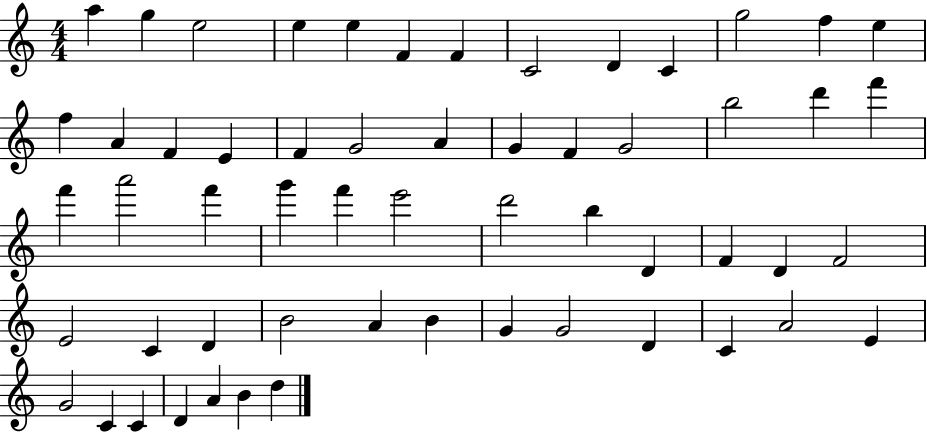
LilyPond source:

{
  \clef treble
  \numericTimeSignature
  \time 4/4
  \key c \major
  a''4 g''4 e''2 | e''4 e''4 f'4 f'4 | c'2 d'4 c'4 | g''2 f''4 e''4 | \break f''4 a'4 f'4 e'4 | f'4 g'2 a'4 | g'4 f'4 g'2 | b''2 d'''4 f'''4 | \break f'''4 a'''2 f'''4 | g'''4 f'''4 e'''2 | d'''2 b''4 d'4 | f'4 d'4 f'2 | \break e'2 c'4 d'4 | b'2 a'4 b'4 | g'4 g'2 d'4 | c'4 a'2 e'4 | \break g'2 c'4 c'4 | d'4 a'4 b'4 d''4 | \bar "|."
}